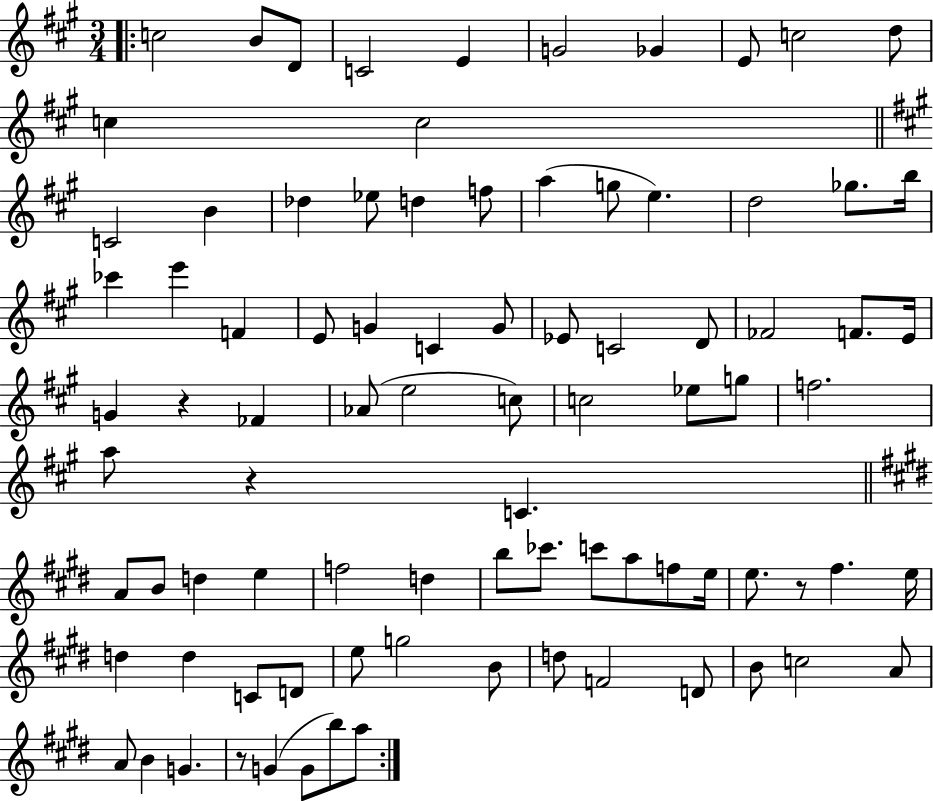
C5/h B4/e D4/e C4/h E4/q G4/h Gb4/q E4/e C5/h D5/e C5/q C5/h C4/h B4/q Db5/q Eb5/e D5/q F5/e A5/q G5/e E5/q. D5/h Gb5/e. B5/s Cb6/q E6/q F4/q E4/e G4/q C4/q G4/e Eb4/e C4/h D4/e Fb4/h F4/e. E4/s G4/q R/q Fb4/q Ab4/e E5/h C5/e C5/h Eb5/e G5/e F5/h. A5/e R/q C4/q. A4/e B4/e D5/q E5/q F5/h D5/q B5/e Cb6/e. C6/e A5/e F5/e E5/s E5/e. R/e F#5/q. E5/s D5/q D5/q C4/e D4/e E5/e G5/h B4/e D5/e F4/h D4/e B4/e C5/h A4/e A4/e B4/q G4/q. R/e G4/q G4/e B5/e A5/e